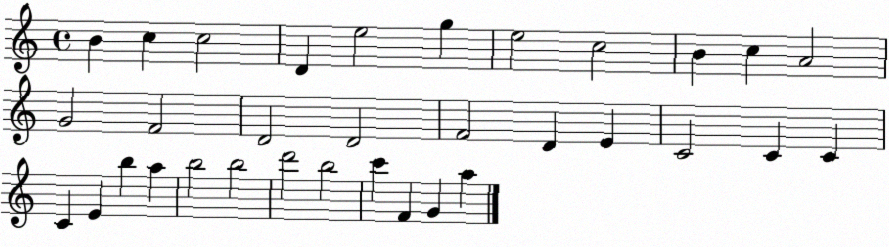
X:1
T:
M:C
L:1/8
K:C
B2 c2 c4 | D2 e4 g2 | e4 c4 | B2 c2 A4 |
G4 F4 | D4 D4 | F4 D2 E2 | C4 C2 C2 |
C2 E2 b2 a2 | b4 b4 | d'4 b4 | c'2 F2 G2 a2 |]